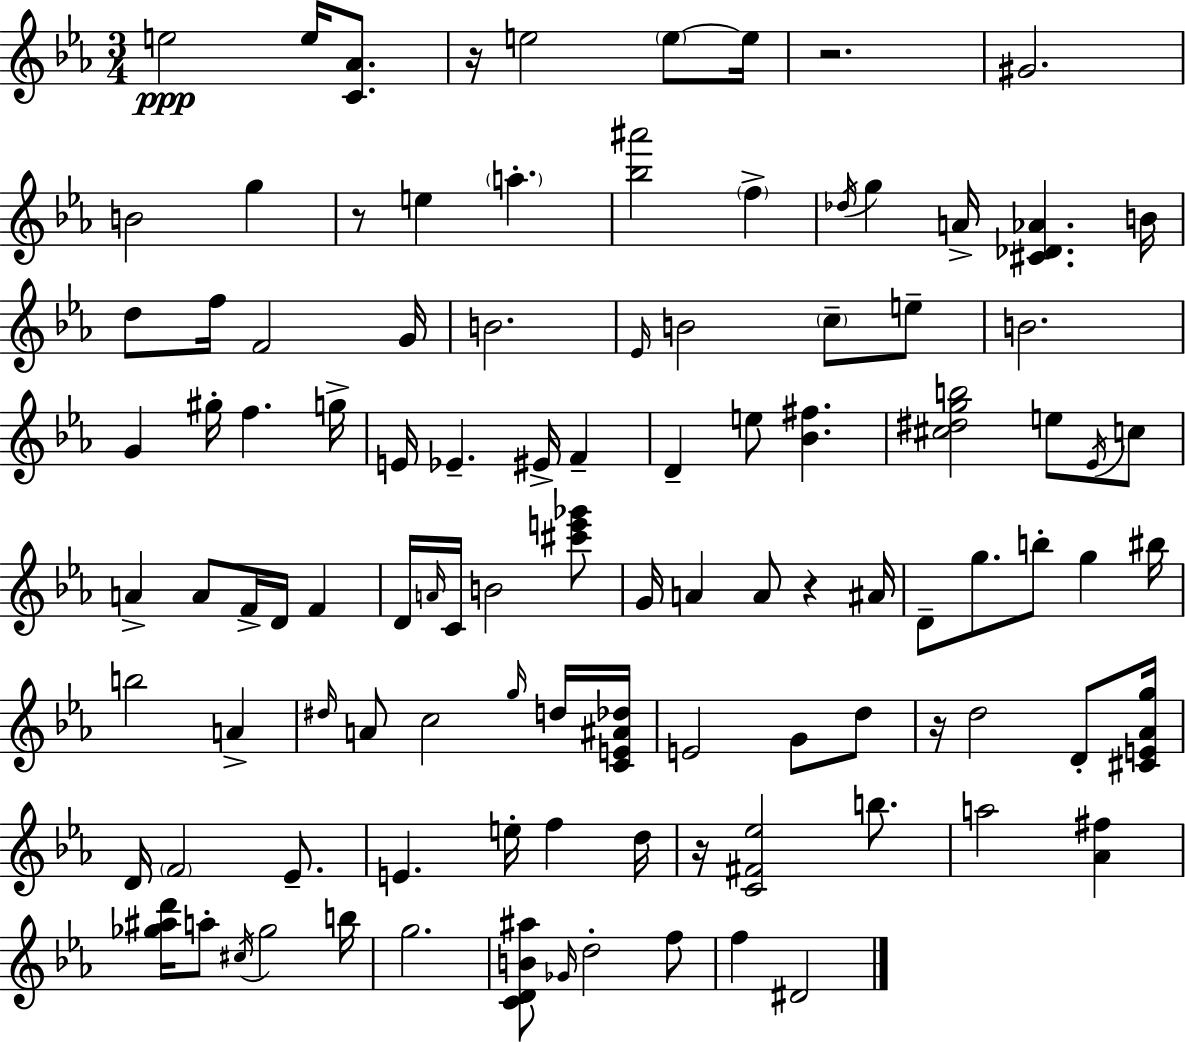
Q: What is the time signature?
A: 3/4